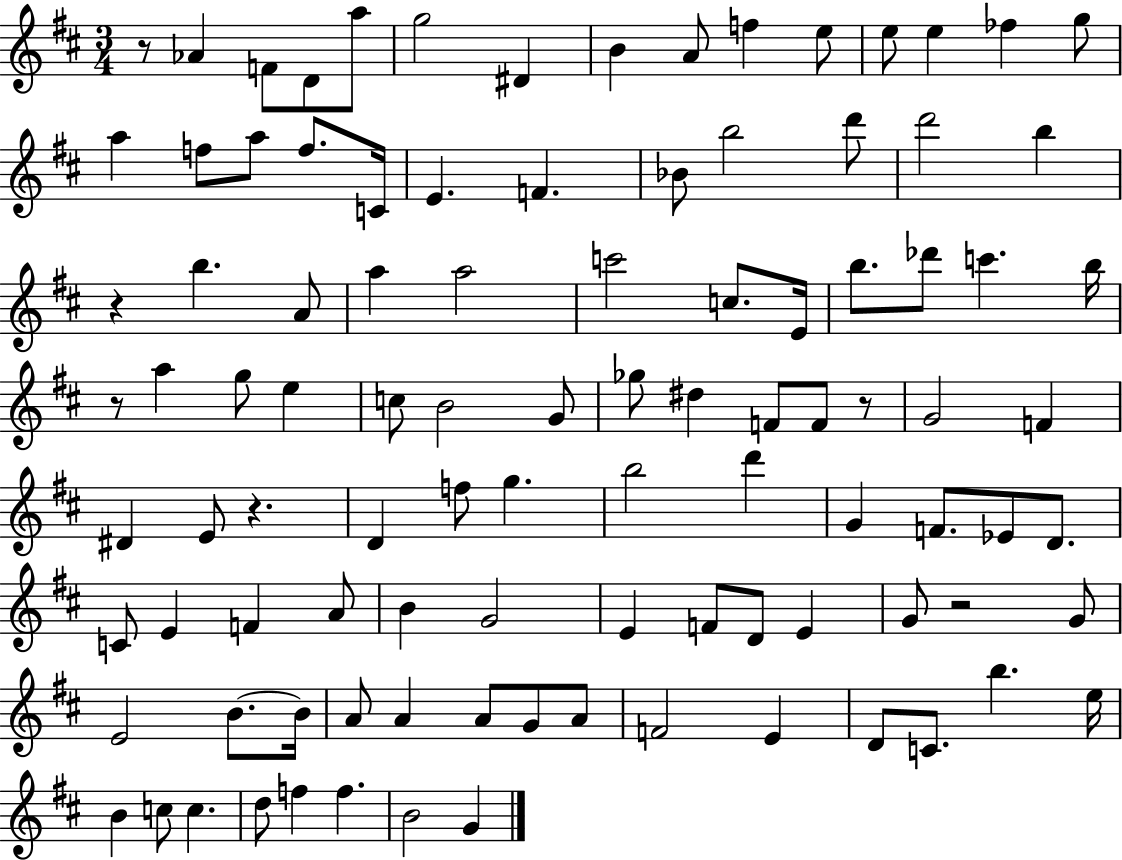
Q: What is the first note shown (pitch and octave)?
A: Ab4